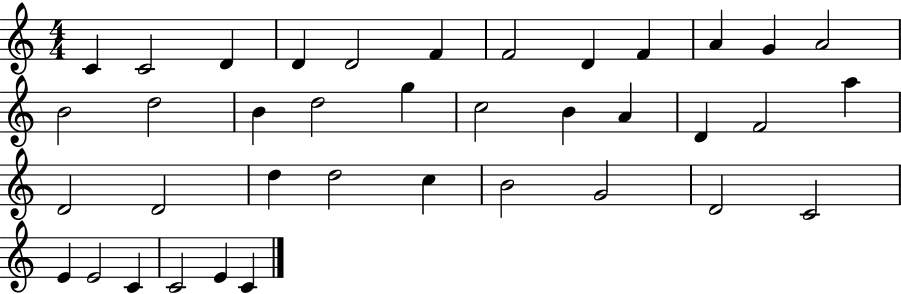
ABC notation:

X:1
T:
M:4/4
L:1/8
K:C
C2 C4 D2 | D2 D4 F2 | F4 D2 F2 | A2 G2 A4 |
B4 d4 | B2 d4 g2 | c4 B2 A2 | D2 F4 a2 |
D4 D4 | d2 d4 c2 | B4 G4 | D4 C4 |
E2 E4 C2 | C4 E2 C2 |]